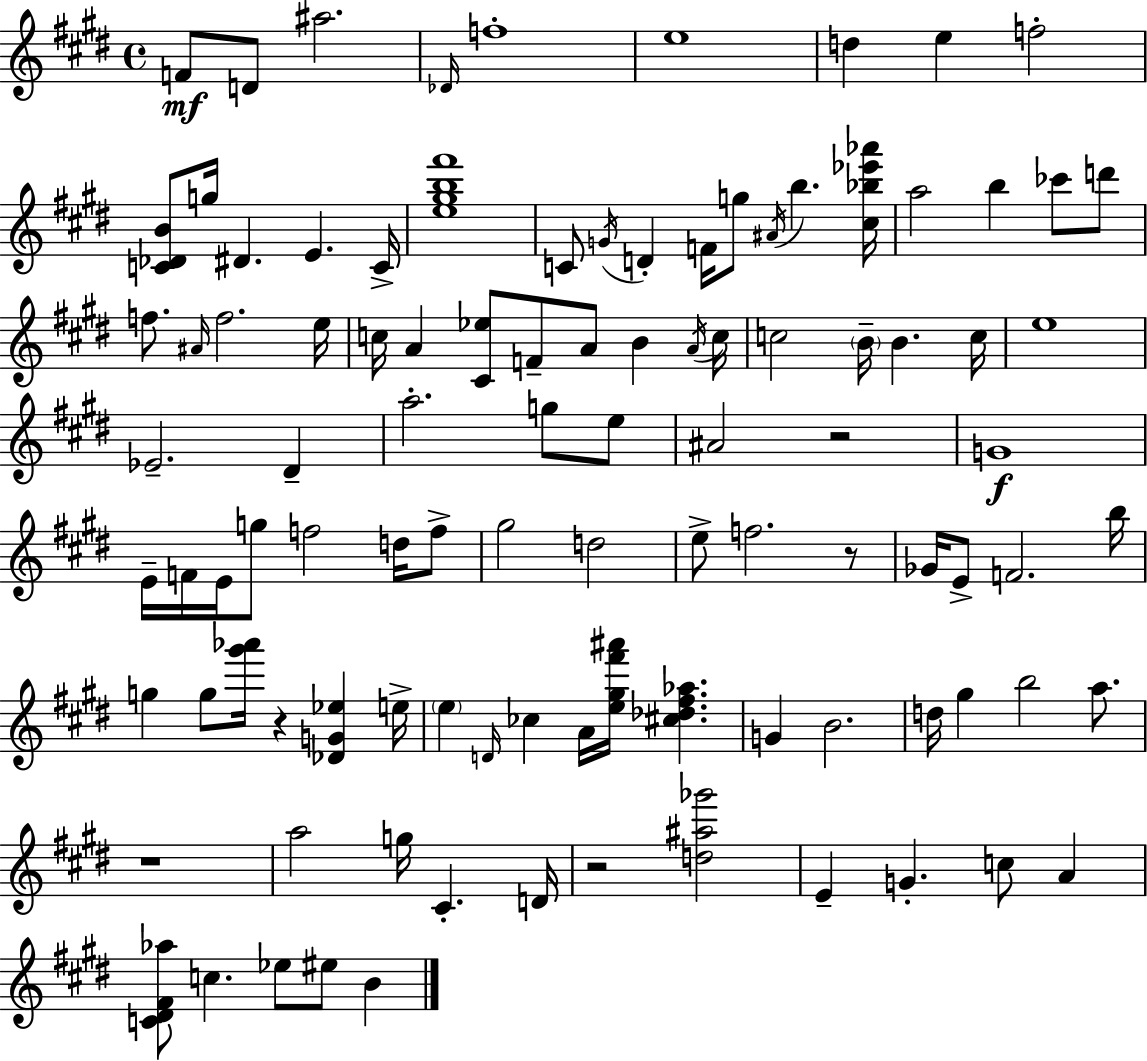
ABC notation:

X:1
T:
M:C
L:1/8
K:E
!mf!=F =D ^a6 | {_D/2} .=f8 | e8 | =d2 e2 .=f4 |
[=C_DB] =g/2 ^D3 E3 !accent!=C/2 | [egbf']8 | =C {/=G/2} .=D2 =F/2 =g {/^A/2} b3 [^c_b_e'_a']/2 | a4 b2 _c' =d' |
=f3/2 {^A/2} =f6 e/2 | =c/2 A2 [^C_e] !tenuto!=F A B2 {/A/2} =c/2 | =c4 !tenuto!B/2 B3 =c/2 | e8 |
!tenuto!_E6 !tenuto!D2 | .a6 =g e | ^A4 z4 | !f!=G8 |
!tenuto!E/2 =F/2 E/2 =g =f4 =d/2 !accent!=f | g4 =d4 | !accent!e =f6 z | _G/2 !accent!E =F6 b/2 |
=g2 =g [^g'_a']/2 z2 [_D=G_e]2 !accent!=e/2 | e2 {=D/2} _c2 A/2 [egf'^a']/2 [^c_df_a]3 | =G2 B6 | =d/2 g2 b4 a3/2 |
z8 | a4 =g/2 .C3 =D/2 | z4 [=d^a_g']4 | !tenuto!E2 .=G3 =c A2 |
[=CDF_a] =c3 _e ^e B2 |]